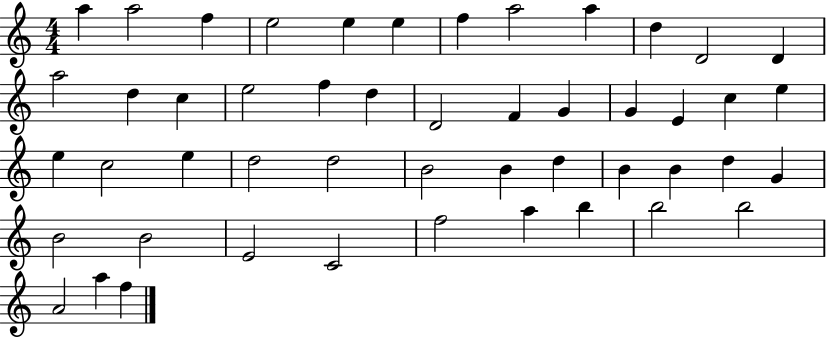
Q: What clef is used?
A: treble